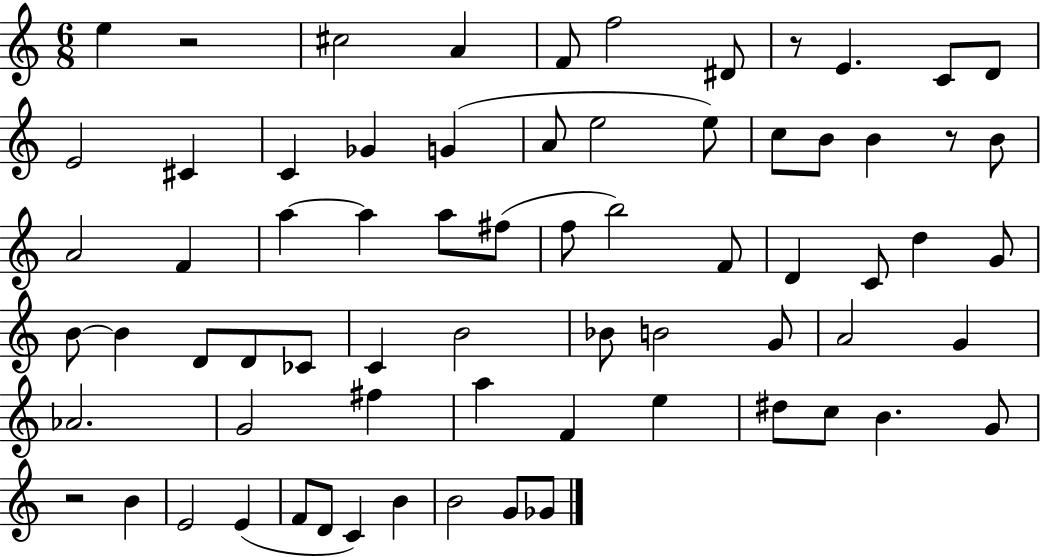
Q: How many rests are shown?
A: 4